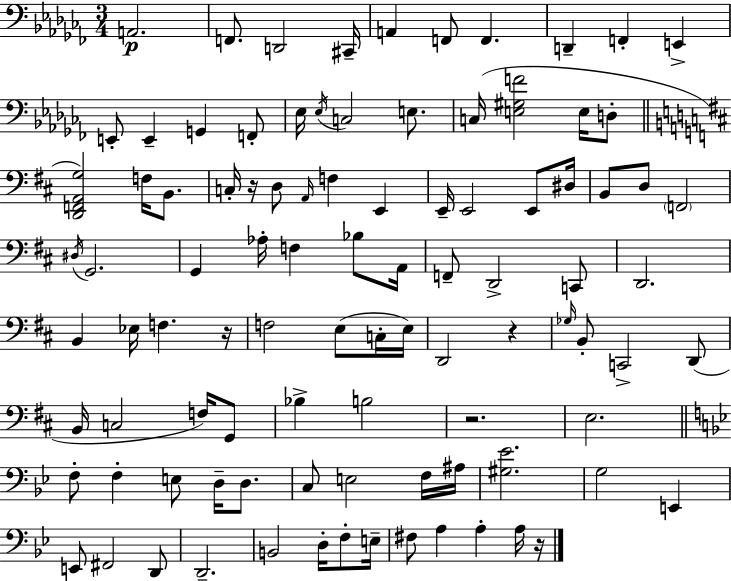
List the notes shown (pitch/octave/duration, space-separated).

A2/h. F2/e. D2/h C#2/s A2/q F2/e F2/q. D2/q F2/q E2/q E2/e E2/q G2/q F2/e Eb3/s {Eb3/s} C3/h E3/e. C3/s [E3,G#3,F4]/h E3/s D3/e [D2,F2,A2,G3]/h F3/s B2/e. C3/s R/s D3/e {A2/s} F3/q E2/q E2/s E2/h E2/e D#3/s B2/e D3/e F2/h {D#3/s} G2/h. G2/q Ab3/s F3/q Bb3/e A2/s F2/e D2/h C2/e D2/h. B2/q Eb3/s F3/q. R/s F3/h E3/e C3/s E3/s D2/h R/q {Gb3/s} B2/e C2/h D2/e B2/s C3/h F3/s G2/e Bb3/q B3/h R/h. E3/h. F3/e F3/q E3/e D3/s D3/e. C3/e E3/h F3/s A#3/s [G#3,Eb4]/h. G3/h E2/q E2/e F#2/h D2/e D2/h. B2/h D3/s F3/e E3/s F#3/e A3/q A3/q A3/s R/s